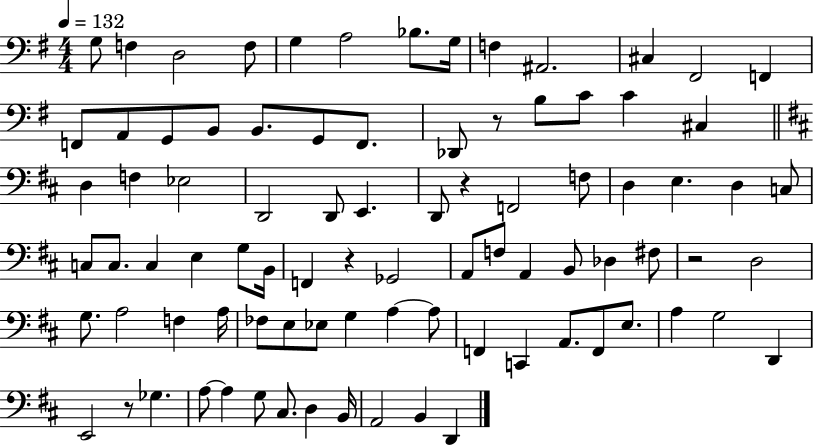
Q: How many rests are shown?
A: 5